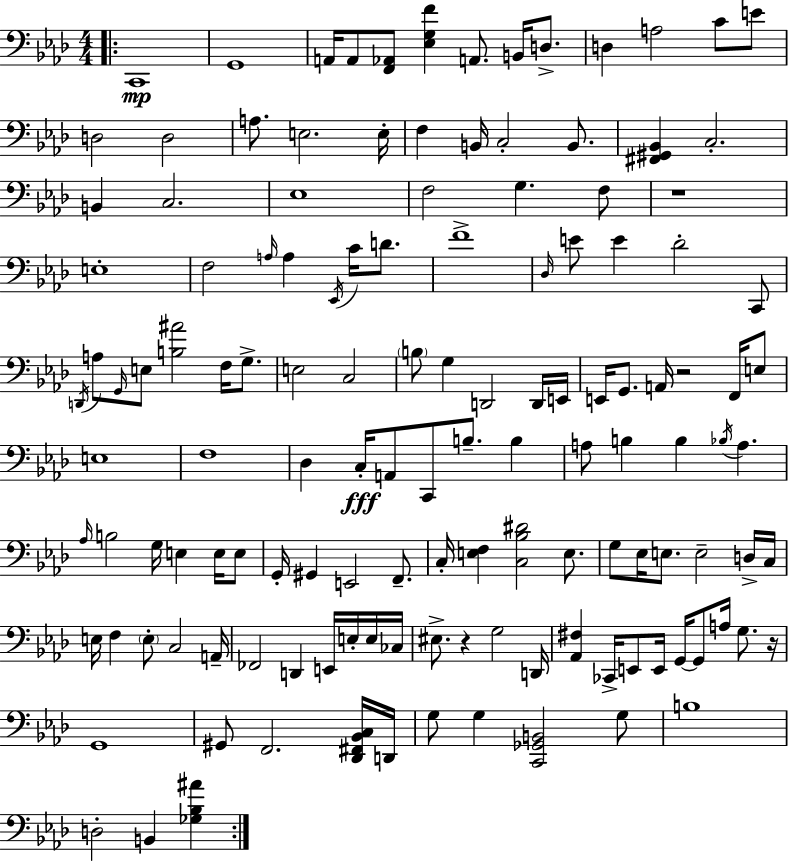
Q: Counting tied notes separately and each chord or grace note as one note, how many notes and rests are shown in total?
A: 134